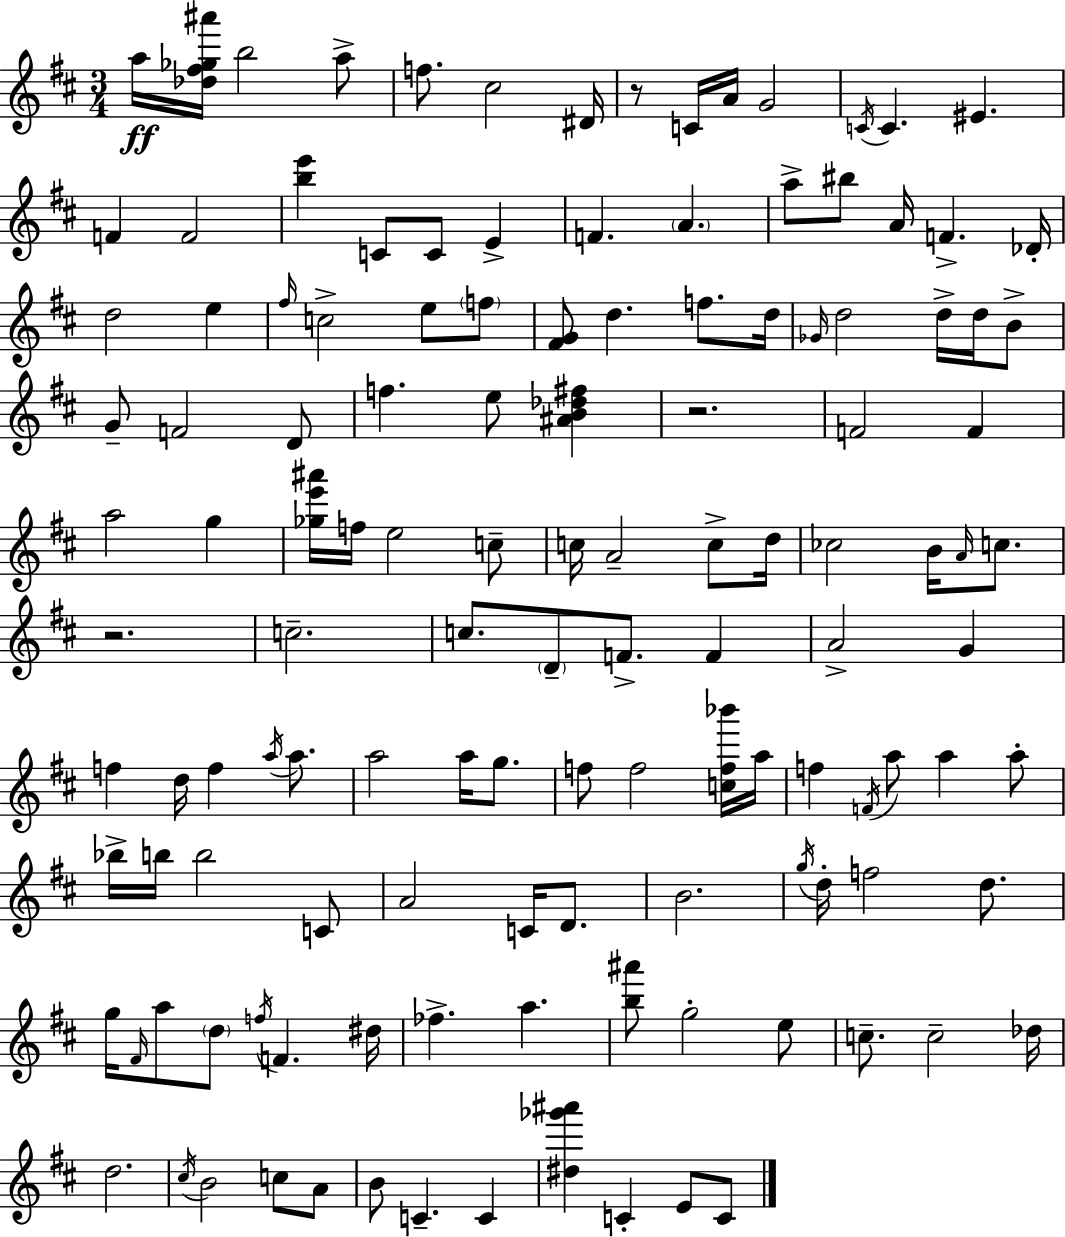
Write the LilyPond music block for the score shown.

{
  \clef treble
  \numericTimeSignature
  \time 3/4
  \key d \major
  a''16\ff <des'' fis'' ges'' ais'''>16 b''2 a''8-> | f''8. cis''2 dis'16 | r8 c'16 a'16 g'2 | \acciaccatura { c'16 } c'4. eis'4. | \break f'4 f'2 | <b'' e'''>4 c'8 c'8 e'4-> | f'4. \parenthesize a'4. | a''8-> bis''8 a'16 f'4.-> des'16-. | \break d''2 e''4 | \grace { fis''16 } c''2-> e''8 \parenthesize f''8 | <fis' g'>8 d''4. f''8. d''16 | \grace { ges'16 } d''2 d''16-> d''16 b'8-> | \break g'8-- f'2 d'8 | f''4. e''8 <ais' b' des'' fis''>4 | r2. | f'2 f'4 | \break a''2 g''4 | <ges'' e''' ais'''>16 f''16 e''2 c''8-- | c''16 a'2-- c''8-> d''16 | ces''2 b'16 \grace { a'16 } c''8. | \break r2. | c''2.-- | c''8. \parenthesize d'8-- f'8.-> f'4 | a'2-> g'4 | \break f''4 d''16 f''4 \acciaccatura { a''16 } a''8. | a''2 a''16 g''8. | f''8 f''2 <c'' f'' bes'''>16 a''16 | f''4 \acciaccatura { f'16 } a''8 a''4 a''8-. | \break bes''16-> b''16 b''2 c'8 | a'2 c'16 d'8. | b'2. | \acciaccatura { g''16 } d''16-. f''2 d''8. | \break g''16 \grace { fis'16 } a''8 \parenthesize d''8 \acciaccatura { f''16 } f'4. dis''16 | fes''4.-> a''4. | <b'' ais'''>8 g''2-. e''8 | c''8.-- c''2-- des''16 | \break d''2. | \acciaccatura { cis''16 } b'2 c''8 a'8 | b'8 c'4.-- c'4 | <dis'' ges''' ais'''>4 c'4-. e'8 c'8 | \break \bar "|."
}